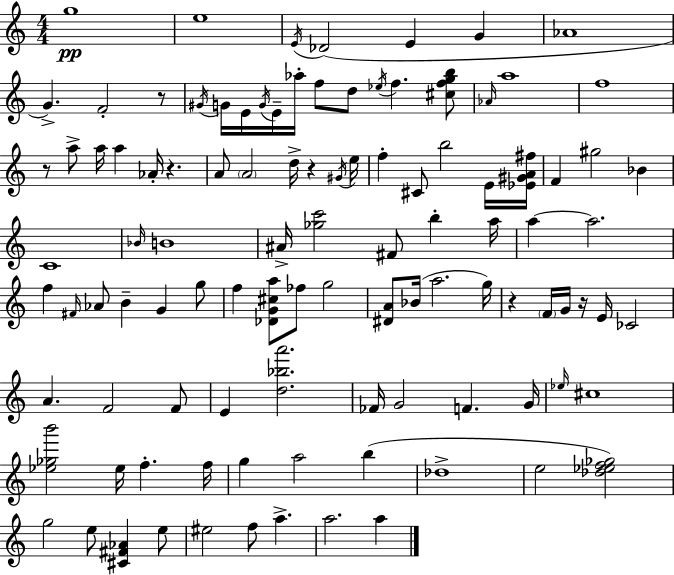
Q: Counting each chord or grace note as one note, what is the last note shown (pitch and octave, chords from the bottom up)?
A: A5